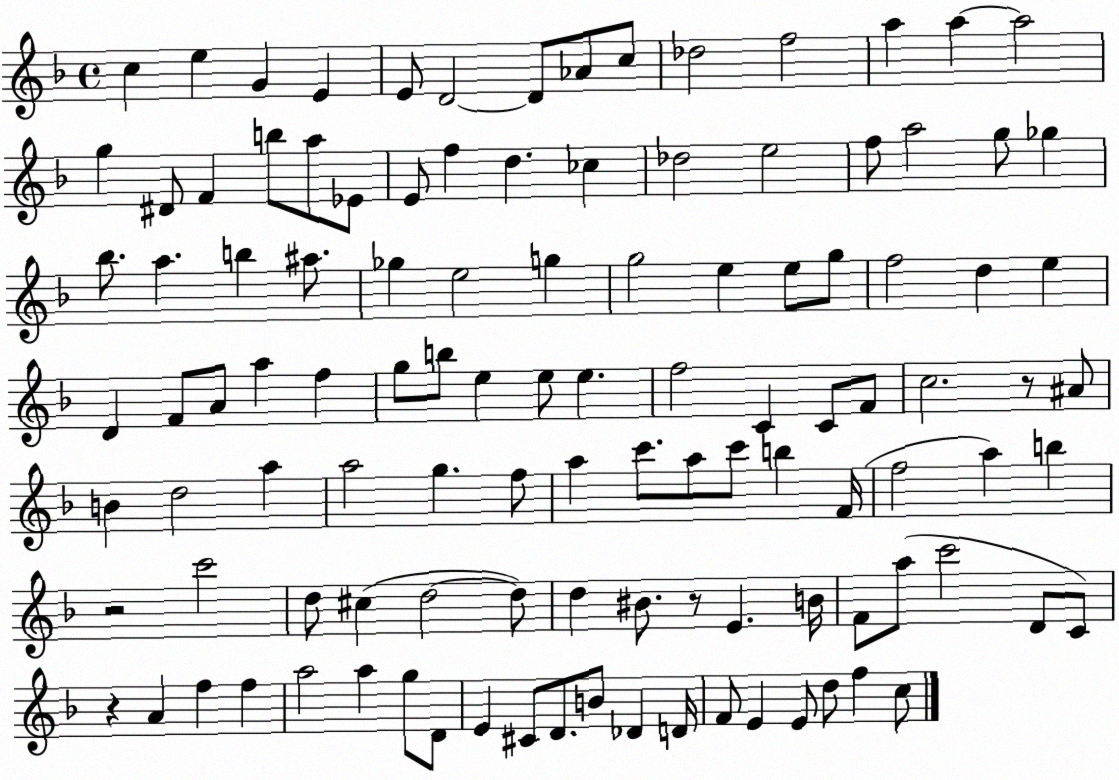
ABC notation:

X:1
T:
M:C
L:1/8
K:F
c2 e2 G2 E2 | E D4- D _A c | _d4 f4 | a2 a2- a4 |
g2 ^D F2 =b a _E | E f2 d3 _c2 | _d4 e4 | f a4 g _g2 |
b3/2 a3 =b2 ^a3/2 | _g2 e4 =g2 | g4 e2 e g | f4 d2 e2 |
D2 F A a2 f2 | g =b e2 e e3 | f4 C2 C F | c6 z ^A |
=B2 d4 a2 | a4 g3 f | a2 c'3/2 a c' =b2 (F/2 | f4 a2) =b2 |
z4 c'4 | d (^c2 d4- d) | d2 ^B3/2 z E3 =B/2 | F (a c'4 D C) |
z2 A2 f2 f2 | a4 a2 g D | E2 ^C D3/2 =B _D2 =D/2 | F E2 E d f2 c |]